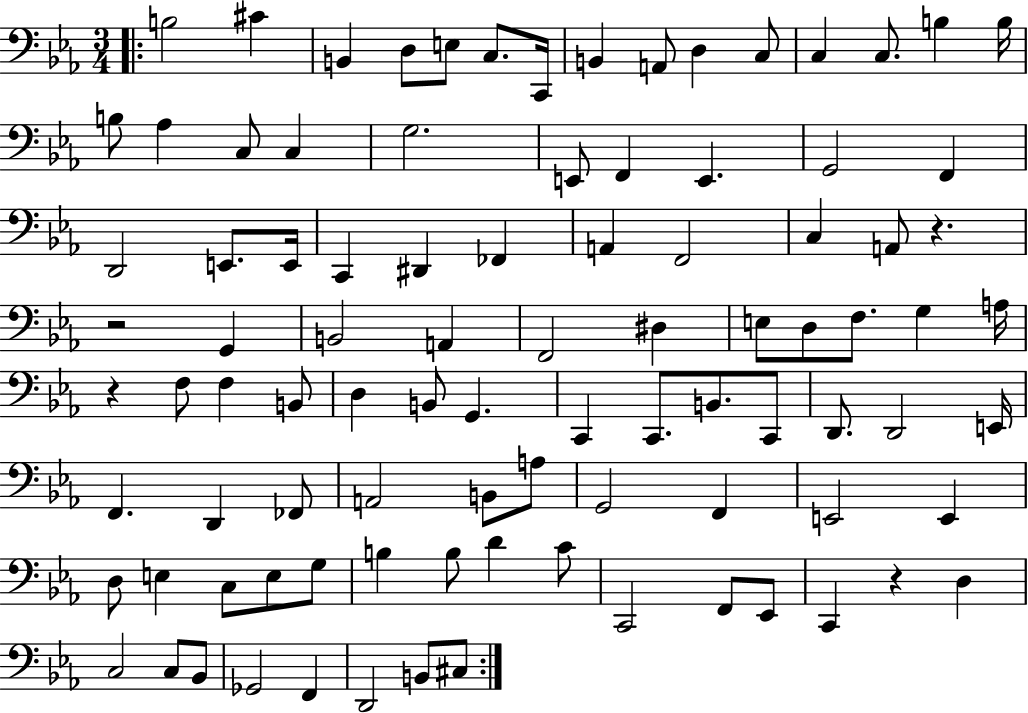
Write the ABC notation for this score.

X:1
T:
M:3/4
L:1/8
K:Eb clef=bass
|: =B,4 ^C2 | =B,,2 D, =E, C,3/2 C,,/2 | =B,,2 =A,, D,2 C, | C,2 C,3/2 =B,2 =B,/2 |
=B, A,2 C, C,2 | G,6 | =E,, F,,2 =E,,3 | G,,4 F,,2 |
D,,4 =E,,3/2 =E,,/2 | C,,2 ^D,,2 _F,,2 | =A,,2 F,,4 | C,2 =A,, z3 |
z4 G,,2 | =B,,4 =A,,2 | F,,4 ^D,2 | =E, D, F,3/2 G,2 =A,/2 |
z2 F, F,2 =B,, | D,2 =B,, G,,3 | C,,2 C,,3/2 =B,,3/2 C,, | D,,3/2 D,,4 =E,,/2 |
F,,3 D,,2 _F,, | =A,,4 =B,, =A, | G,,4 F,,2 | =E,,4 =E,,2 |
D, =E,2 C, =E, G, | =B,2 =B, D2 C | C,,4 F,, E,, | C,,2 z2 D,2 |
C,4 C, B,, | _G,,4 F,,2 | D,,4 =B,, ^C, :|